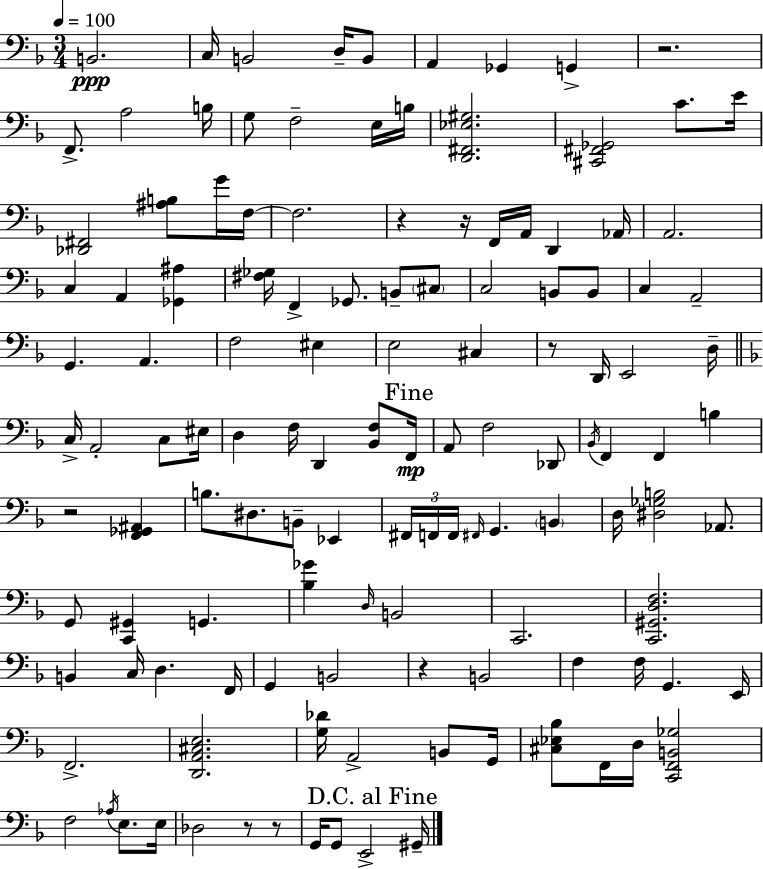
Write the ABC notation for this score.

X:1
T:
M:3/4
L:1/8
Q:1/4=100
K:Dm clef=bass
!ppp!=B,,6 | C,/2 =B,,4 !tenuto!D,/2 =B,, | A,,2 _G,,2 !accent!=G,,2 | z6 |
!accent!F,,3/2 A,4 =B,/2 | G, !tenuto!F,4 E,/2 =B,/2 | [D,,^F,,_E,^G,]6 | [^C,,^F,,_G,,]4 =C3/2 E/2 |
[_D,,^F,,]4 [^A,=B,] G/2 =F,/2- | F,6 | z2 z/2 F,,/2 A,,/2 D,,2 _A,,/2 | A,,6 |
C,2 A,,2 [_G,,^A,]2 | [^F,_G,]/2 !accent!=F,,2 _G,,3/2 !tenuto!=B,, ^C, | C,4 =B,, =B,, | C,2 !tenuto!A,,4 |
G,,3 A,,3 | F,4 ^E,2 | E,4 ^C,2 | z D,,/2 E,,4 !tenuto!D,/2 ||
K:F clef=bass
!accent!C,/2 .A,,4 C, ^E,/2 | D,2 F,/2 D,,2 [B,,F,] !mp!F,,/2 "^Fine"| A,, F,4 _D,, | {/B,,/2} F,,2 F,,2 =B,2 |
z4 [F,,_G,,^A,,]2 | =B,3/2 ^D,3/2 !tenuto!=B,, _E,,2 | (3^F,,/2 =F,,/2 =F,,/2 {^F,,/2} G,,3 =B,,2 | D,/2 [^D,_G,=B,]4 _A,,3/2 |
G,, [C,,^G,,]2 =G,,3 | [B,_G]2 {D,/2} =B,,4 | C,,6 | [C,,^G,,D,F,]6 |
=B,,2 C,/2 D,3 F,,/2 | G,,2 =B,,4 | z2 =B,,4 | F,2 F,/2 G,,3 E,,/2 |
!accent!F,,6 | [D,,A,,^C,E,]6 | [G,_D]/2 !accent!A,,4 =B,, G,,/2 | [^C,_E,B,] F,,/2 D,/2 [=C,,F,,=B,,_G,]4 |
F,4 {/_A,/2} E,3/2 E,/2 | _D,4 z z | G,,/2 G,, !accent!E,,4 !tenuto!^G,,/2 "^D.C. al Fine"|]